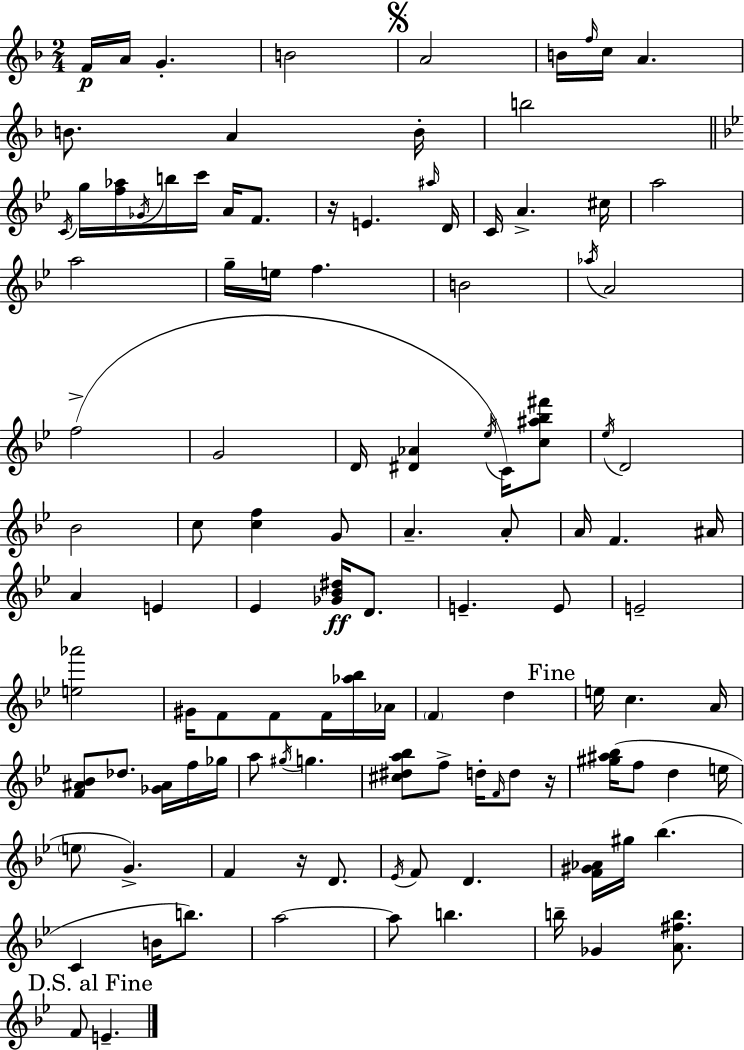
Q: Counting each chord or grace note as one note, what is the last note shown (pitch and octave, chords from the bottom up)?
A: E4